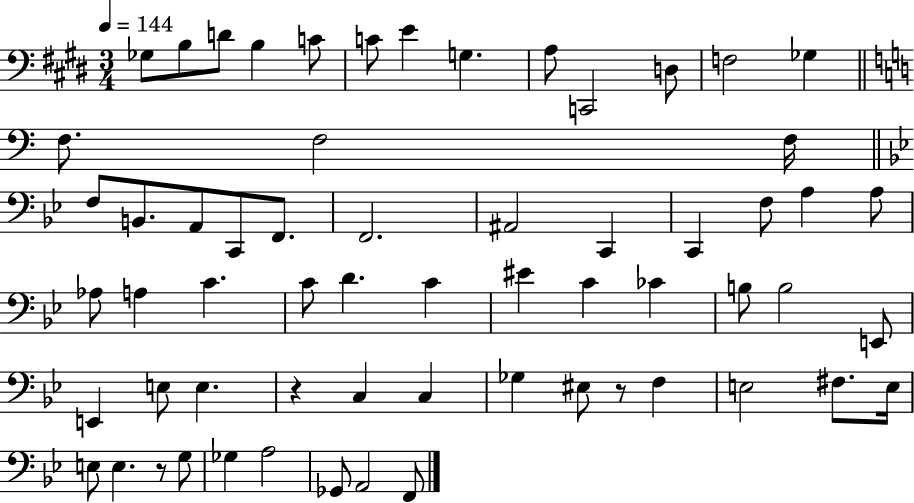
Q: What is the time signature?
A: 3/4